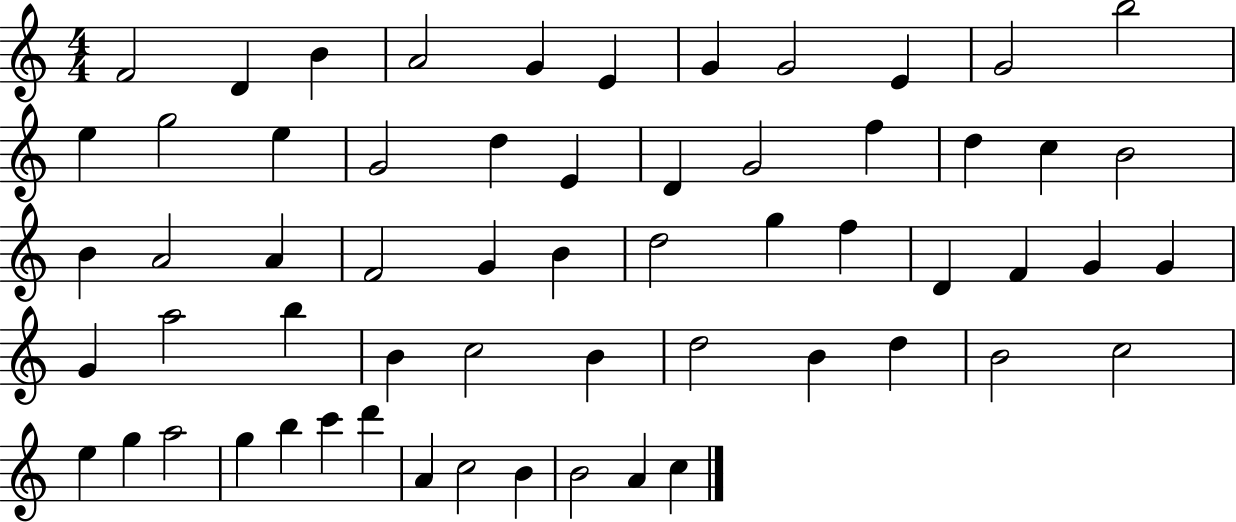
{
  \clef treble
  \numericTimeSignature
  \time 4/4
  \key c \major
  f'2 d'4 b'4 | a'2 g'4 e'4 | g'4 g'2 e'4 | g'2 b''2 | \break e''4 g''2 e''4 | g'2 d''4 e'4 | d'4 g'2 f''4 | d''4 c''4 b'2 | \break b'4 a'2 a'4 | f'2 g'4 b'4 | d''2 g''4 f''4 | d'4 f'4 g'4 g'4 | \break g'4 a''2 b''4 | b'4 c''2 b'4 | d''2 b'4 d''4 | b'2 c''2 | \break e''4 g''4 a''2 | g''4 b''4 c'''4 d'''4 | a'4 c''2 b'4 | b'2 a'4 c''4 | \break \bar "|."
}